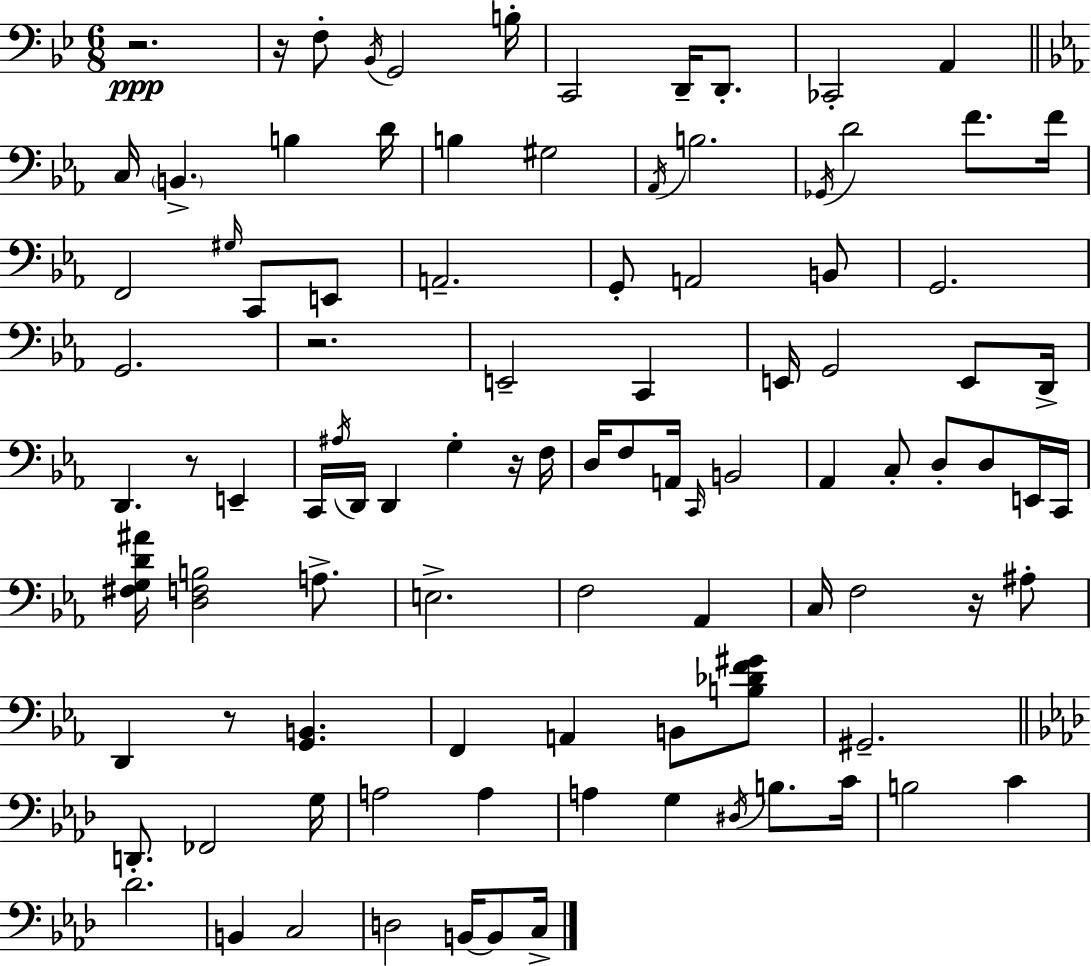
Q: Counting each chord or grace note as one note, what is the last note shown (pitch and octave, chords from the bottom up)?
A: C3